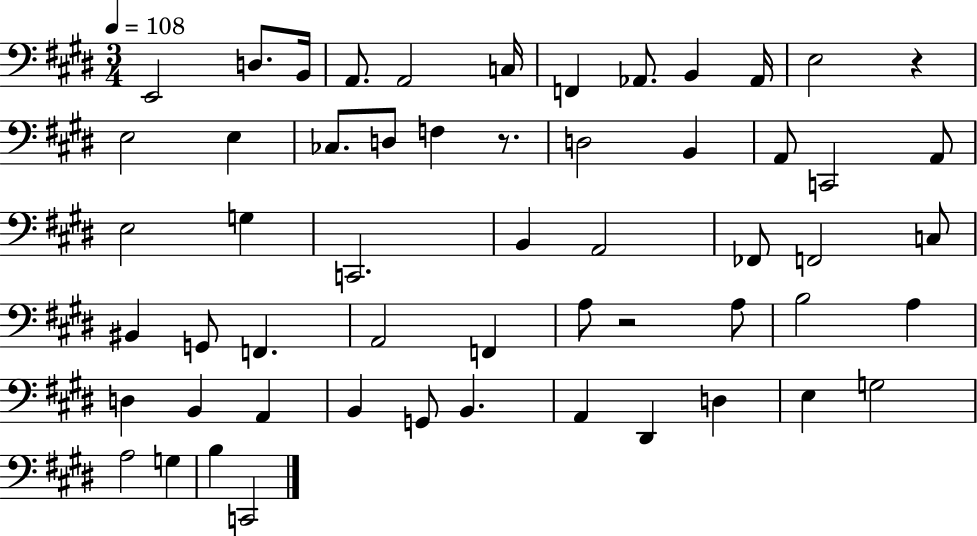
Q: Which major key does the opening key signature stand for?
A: E major